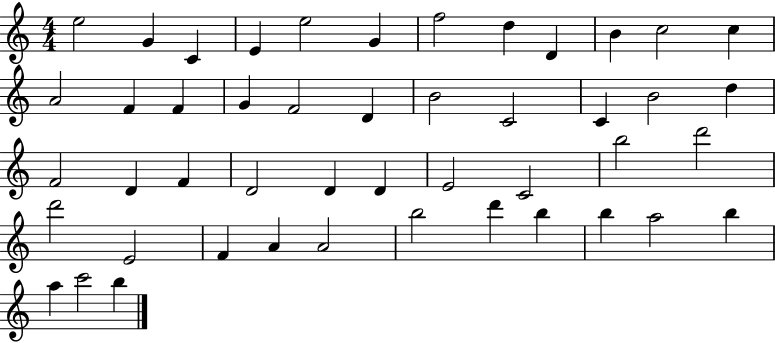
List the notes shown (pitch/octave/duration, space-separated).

E5/h G4/q C4/q E4/q E5/h G4/q F5/h D5/q D4/q B4/q C5/h C5/q A4/h F4/q F4/q G4/q F4/h D4/q B4/h C4/h C4/q B4/h D5/q F4/h D4/q F4/q D4/h D4/q D4/q E4/h C4/h B5/h D6/h D6/h E4/h F4/q A4/q A4/h B5/h D6/q B5/q B5/q A5/h B5/q A5/q C6/h B5/q